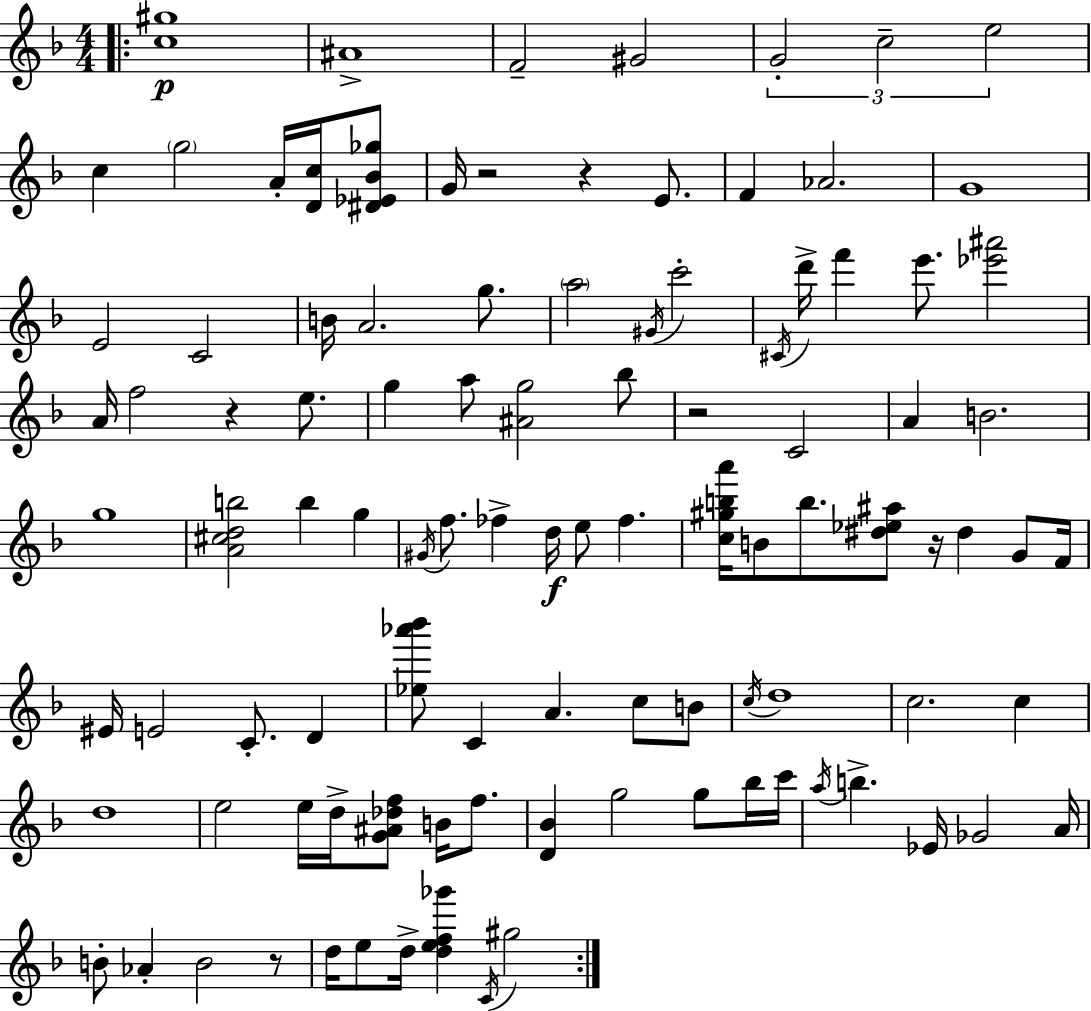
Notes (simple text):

[C5,G#5]/w A#4/w F4/h G#4/h 3(G4/h C5/h E5/h) C5/q G5/h A4/s [D4,C5]/s [D#4,Eb4,Bb4,Gb5]/e G4/s R/h R/q E4/e. F4/q Ab4/h. G4/w E4/h C4/h B4/s A4/h. G5/e. A5/h {G#4/s} C6/h {C#4/s} D6/s F6/q E6/e. [Eb6,A#6]/h A4/s F5/h R/q E5/e. G5/q A5/e [A#4,G5]/h Bb5/e R/h C4/h A4/q B4/h. G5/w [A4,C#5,D5,B5]/h B5/q G5/q {G#4/s} F5/e. Fb5/q D5/s E5/e Fb5/q. [C5,G#5,B5,A6]/s B4/e B5/e. [D#5,Eb5,A#5]/e R/s D#5/q G4/e F4/s E#4/s E4/h C4/e. D4/q [Eb5,Ab6,Bb6]/e C4/q A4/q. C5/e B4/e {C5/s} D5/w C5/h. C5/q D5/w E5/h E5/s D5/s [G4,A#4,Db5,F5]/e B4/s F5/e. [D4,Bb4]/q G5/h G5/e Bb5/s C6/s {A5/s} B5/q. Eb4/s Gb4/h A4/s B4/e Ab4/q B4/h R/e D5/s E5/e D5/s [D5,E5,F5,Gb6]/q {C4/s} G#5/h